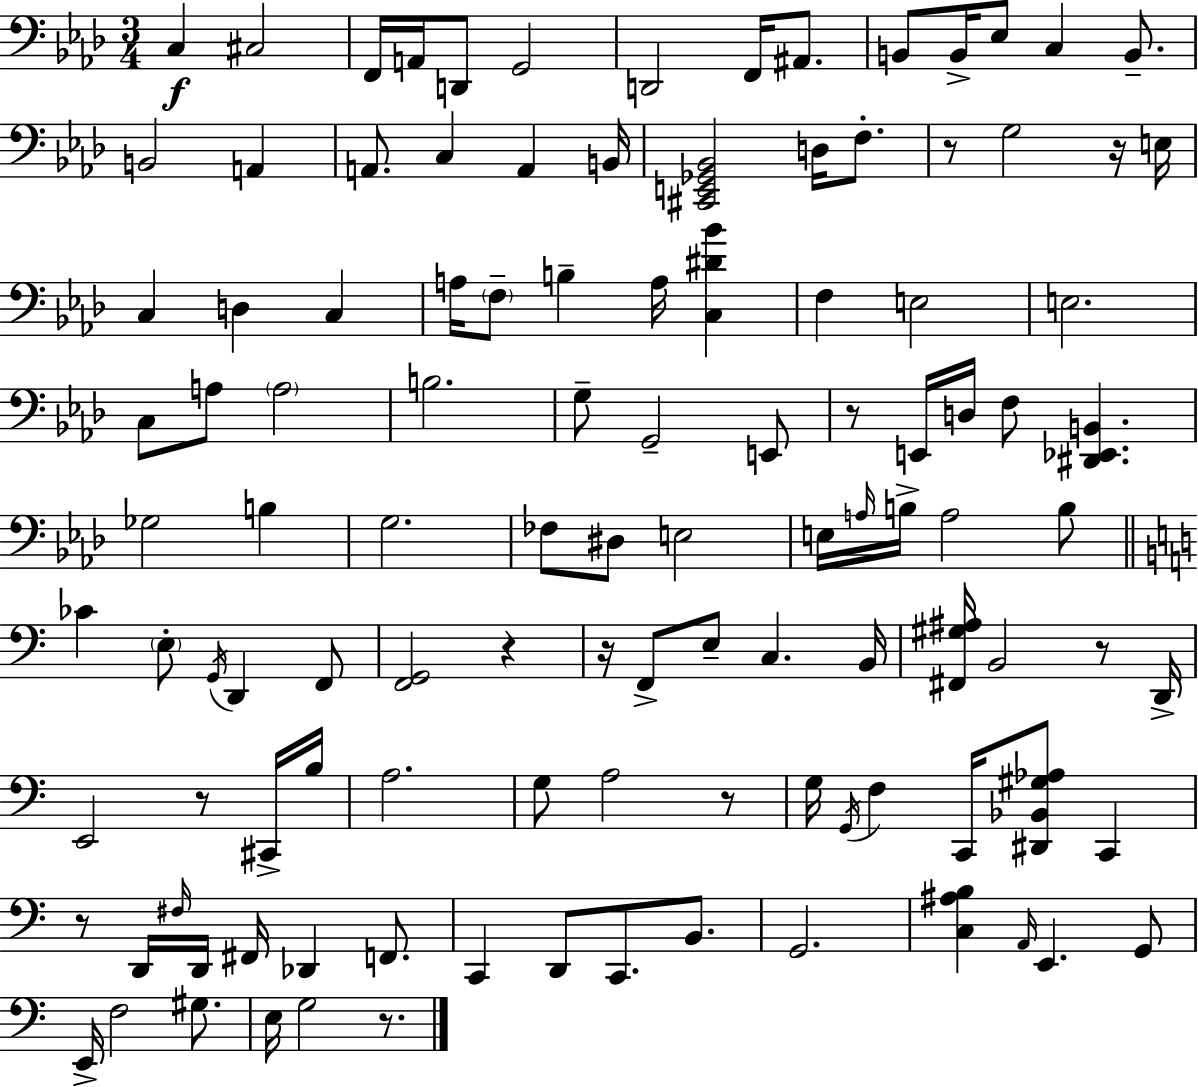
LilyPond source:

{
  \clef bass
  \numericTimeSignature
  \time 3/4
  \key f \minor
  c4\f cis2 | f,16 a,16 d,8 g,2 | d,2 f,16 ais,8. | b,8 b,16-> ees8 c4 b,8.-- | \break b,2 a,4 | a,8. c4 a,4 b,16 | <cis, e, ges, bes,>2 d16 f8.-. | r8 g2 r16 e16 | \break c4 d4 c4 | a16 \parenthesize f8-- b4-- a16 <c dis' bes'>4 | f4 e2 | e2. | \break c8 a8 \parenthesize a2 | b2. | g8-- g,2-- e,8 | r8 e,16 d16 f8 <dis, ees, b,>4. | \break ges2 b4 | g2. | fes8 dis8 e2 | e16 \grace { a16 } b16-> a2 b8 | \break \bar "||" \break \key a \minor ces'4 \parenthesize e8-. \acciaccatura { g,16 } d,4 f,8 | <f, g,>2 r4 | r16 f,8-> e8-- c4. b,16 | <fis, gis ais>16 b,2 r8 d,16-> | \break e,2 r8 cis,16-> b16 | a2. | g8 a2 r8 | g16 \acciaccatura { g,16 } f4 c,16 <dis, bes, gis aes>8 c,4 | \break r8 d,16 \grace { fis16 } d,16 fis,16 des,4 f,8. | c,4 d,8 c,8. b,8. | g,2. | <c ais b>4 \grace { a,16 } e,4. g,8 | \break e,16-> f2 gis8. | e16 g2 r8. | \bar "|."
}